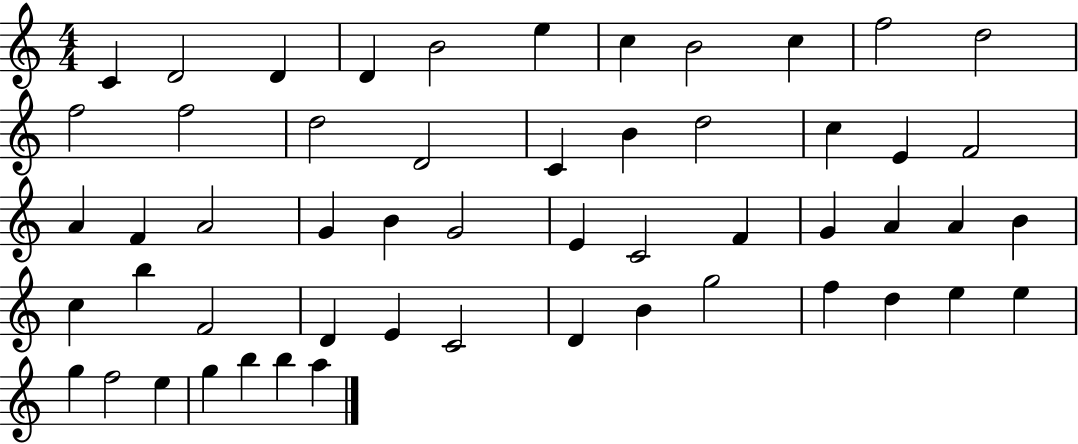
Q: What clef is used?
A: treble